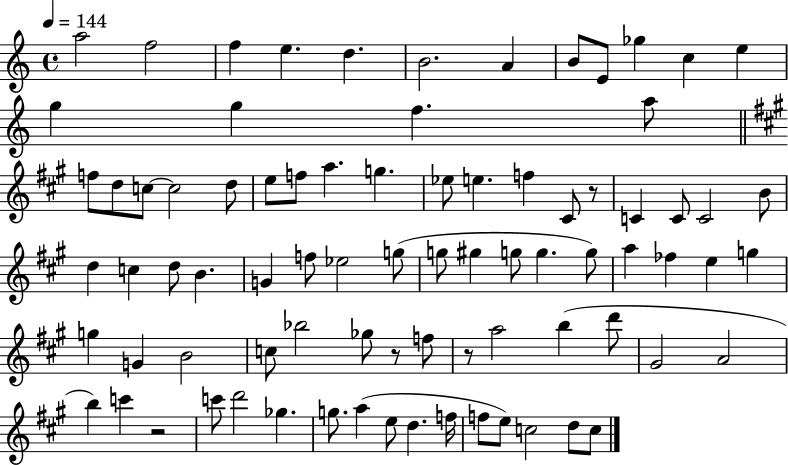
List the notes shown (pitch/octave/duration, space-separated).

A5/h F5/h F5/q E5/q. D5/q. B4/h. A4/q B4/e E4/e Gb5/q C5/q E5/q G5/q G5/q F5/q. A5/e F5/e D5/e C5/e C5/h D5/e E5/e F5/e A5/q. G5/q. Eb5/e E5/q. F5/q C#4/e R/e C4/q C4/e C4/h B4/e D5/q C5/q D5/e B4/q. G4/q F5/e Eb5/h G5/e G5/e G#5/q G5/e G5/q. G5/e A5/q Fb5/q E5/q G5/q G5/q G4/q B4/h C5/e Bb5/h Gb5/e R/e F5/e R/e A5/h B5/q D6/e G#4/h A4/h B5/q C6/q R/h C6/e D6/h Gb5/q. G5/e. A5/q E5/e D5/q. F5/s F5/e E5/e C5/h D5/e C5/e